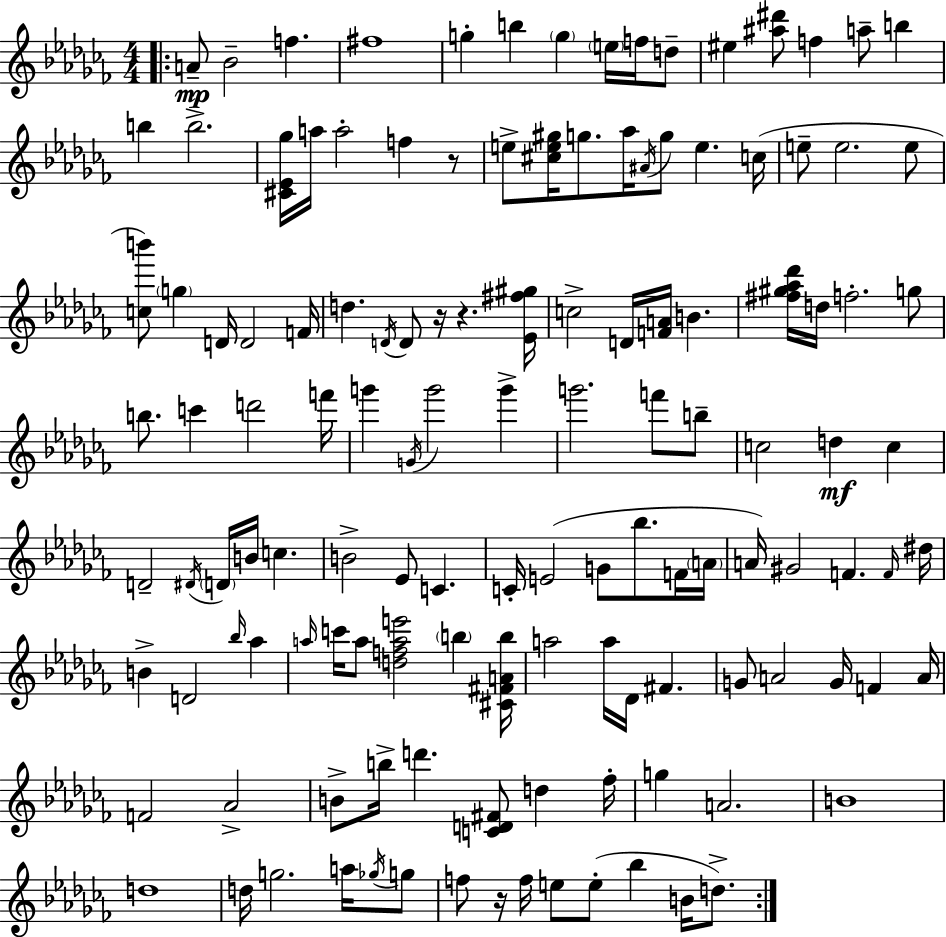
A4/e Bb4/h F5/q. F#5/w G5/q B5/q G5/q E5/s F5/s D5/e E#5/q [A#5,D#6]/e F5/q A5/e B5/q B5/q B5/h. [C#4,Eb4,Gb5]/s A5/s A5/h F5/q R/e E5/e [C#5,E5,G#5]/s G5/e. Ab5/s {A#4/s} G5/e E5/q. C5/s E5/e E5/h. E5/e [C5,B6]/e G5/q D4/s D4/h F4/s D5/q. {D4/s} D4/e R/s R/q. [Eb4,F#5,G#5]/s C5/h D4/s [F4,A4]/s B4/q. [F#5,G#5,Ab5,Db6]/s D5/s F5/h. G5/e B5/e. C6/q D6/h F6/s G6/q {G4/s} G6/h G6/q G6/h. F6/e B5/e C5/h D5/q C5/q D4/h {D#4/s} D4/s B4/s C5/q. B4/h Eb4/e C4/q. C4/s E4/h G4/e Bb5/e. F4/s A4/s A4/s G#4/h F4/q. {F4/s} D#5/s B4/q D4/h {Bb5/s} Ab5/q {A5/s} C6/s A5/e [D5,F5,A5,E6]/h B5/q [C#4,F#4,A4,B5]/s A5/h A5/s Db4/s F#4/q. G4/e A4/h G4/s F4/q A4/s F4/h Ab4/h B4/e B5/s D6/q. [C4,D4,F#4]/e D5/q Fb5/s G5/q A4/h. B4/w D5/w D5/s G5/h. A5/s {Gb5/s} G5/e F5/e R/s F5/s E5/e E5/e Bb5/q B4/s D5/e.